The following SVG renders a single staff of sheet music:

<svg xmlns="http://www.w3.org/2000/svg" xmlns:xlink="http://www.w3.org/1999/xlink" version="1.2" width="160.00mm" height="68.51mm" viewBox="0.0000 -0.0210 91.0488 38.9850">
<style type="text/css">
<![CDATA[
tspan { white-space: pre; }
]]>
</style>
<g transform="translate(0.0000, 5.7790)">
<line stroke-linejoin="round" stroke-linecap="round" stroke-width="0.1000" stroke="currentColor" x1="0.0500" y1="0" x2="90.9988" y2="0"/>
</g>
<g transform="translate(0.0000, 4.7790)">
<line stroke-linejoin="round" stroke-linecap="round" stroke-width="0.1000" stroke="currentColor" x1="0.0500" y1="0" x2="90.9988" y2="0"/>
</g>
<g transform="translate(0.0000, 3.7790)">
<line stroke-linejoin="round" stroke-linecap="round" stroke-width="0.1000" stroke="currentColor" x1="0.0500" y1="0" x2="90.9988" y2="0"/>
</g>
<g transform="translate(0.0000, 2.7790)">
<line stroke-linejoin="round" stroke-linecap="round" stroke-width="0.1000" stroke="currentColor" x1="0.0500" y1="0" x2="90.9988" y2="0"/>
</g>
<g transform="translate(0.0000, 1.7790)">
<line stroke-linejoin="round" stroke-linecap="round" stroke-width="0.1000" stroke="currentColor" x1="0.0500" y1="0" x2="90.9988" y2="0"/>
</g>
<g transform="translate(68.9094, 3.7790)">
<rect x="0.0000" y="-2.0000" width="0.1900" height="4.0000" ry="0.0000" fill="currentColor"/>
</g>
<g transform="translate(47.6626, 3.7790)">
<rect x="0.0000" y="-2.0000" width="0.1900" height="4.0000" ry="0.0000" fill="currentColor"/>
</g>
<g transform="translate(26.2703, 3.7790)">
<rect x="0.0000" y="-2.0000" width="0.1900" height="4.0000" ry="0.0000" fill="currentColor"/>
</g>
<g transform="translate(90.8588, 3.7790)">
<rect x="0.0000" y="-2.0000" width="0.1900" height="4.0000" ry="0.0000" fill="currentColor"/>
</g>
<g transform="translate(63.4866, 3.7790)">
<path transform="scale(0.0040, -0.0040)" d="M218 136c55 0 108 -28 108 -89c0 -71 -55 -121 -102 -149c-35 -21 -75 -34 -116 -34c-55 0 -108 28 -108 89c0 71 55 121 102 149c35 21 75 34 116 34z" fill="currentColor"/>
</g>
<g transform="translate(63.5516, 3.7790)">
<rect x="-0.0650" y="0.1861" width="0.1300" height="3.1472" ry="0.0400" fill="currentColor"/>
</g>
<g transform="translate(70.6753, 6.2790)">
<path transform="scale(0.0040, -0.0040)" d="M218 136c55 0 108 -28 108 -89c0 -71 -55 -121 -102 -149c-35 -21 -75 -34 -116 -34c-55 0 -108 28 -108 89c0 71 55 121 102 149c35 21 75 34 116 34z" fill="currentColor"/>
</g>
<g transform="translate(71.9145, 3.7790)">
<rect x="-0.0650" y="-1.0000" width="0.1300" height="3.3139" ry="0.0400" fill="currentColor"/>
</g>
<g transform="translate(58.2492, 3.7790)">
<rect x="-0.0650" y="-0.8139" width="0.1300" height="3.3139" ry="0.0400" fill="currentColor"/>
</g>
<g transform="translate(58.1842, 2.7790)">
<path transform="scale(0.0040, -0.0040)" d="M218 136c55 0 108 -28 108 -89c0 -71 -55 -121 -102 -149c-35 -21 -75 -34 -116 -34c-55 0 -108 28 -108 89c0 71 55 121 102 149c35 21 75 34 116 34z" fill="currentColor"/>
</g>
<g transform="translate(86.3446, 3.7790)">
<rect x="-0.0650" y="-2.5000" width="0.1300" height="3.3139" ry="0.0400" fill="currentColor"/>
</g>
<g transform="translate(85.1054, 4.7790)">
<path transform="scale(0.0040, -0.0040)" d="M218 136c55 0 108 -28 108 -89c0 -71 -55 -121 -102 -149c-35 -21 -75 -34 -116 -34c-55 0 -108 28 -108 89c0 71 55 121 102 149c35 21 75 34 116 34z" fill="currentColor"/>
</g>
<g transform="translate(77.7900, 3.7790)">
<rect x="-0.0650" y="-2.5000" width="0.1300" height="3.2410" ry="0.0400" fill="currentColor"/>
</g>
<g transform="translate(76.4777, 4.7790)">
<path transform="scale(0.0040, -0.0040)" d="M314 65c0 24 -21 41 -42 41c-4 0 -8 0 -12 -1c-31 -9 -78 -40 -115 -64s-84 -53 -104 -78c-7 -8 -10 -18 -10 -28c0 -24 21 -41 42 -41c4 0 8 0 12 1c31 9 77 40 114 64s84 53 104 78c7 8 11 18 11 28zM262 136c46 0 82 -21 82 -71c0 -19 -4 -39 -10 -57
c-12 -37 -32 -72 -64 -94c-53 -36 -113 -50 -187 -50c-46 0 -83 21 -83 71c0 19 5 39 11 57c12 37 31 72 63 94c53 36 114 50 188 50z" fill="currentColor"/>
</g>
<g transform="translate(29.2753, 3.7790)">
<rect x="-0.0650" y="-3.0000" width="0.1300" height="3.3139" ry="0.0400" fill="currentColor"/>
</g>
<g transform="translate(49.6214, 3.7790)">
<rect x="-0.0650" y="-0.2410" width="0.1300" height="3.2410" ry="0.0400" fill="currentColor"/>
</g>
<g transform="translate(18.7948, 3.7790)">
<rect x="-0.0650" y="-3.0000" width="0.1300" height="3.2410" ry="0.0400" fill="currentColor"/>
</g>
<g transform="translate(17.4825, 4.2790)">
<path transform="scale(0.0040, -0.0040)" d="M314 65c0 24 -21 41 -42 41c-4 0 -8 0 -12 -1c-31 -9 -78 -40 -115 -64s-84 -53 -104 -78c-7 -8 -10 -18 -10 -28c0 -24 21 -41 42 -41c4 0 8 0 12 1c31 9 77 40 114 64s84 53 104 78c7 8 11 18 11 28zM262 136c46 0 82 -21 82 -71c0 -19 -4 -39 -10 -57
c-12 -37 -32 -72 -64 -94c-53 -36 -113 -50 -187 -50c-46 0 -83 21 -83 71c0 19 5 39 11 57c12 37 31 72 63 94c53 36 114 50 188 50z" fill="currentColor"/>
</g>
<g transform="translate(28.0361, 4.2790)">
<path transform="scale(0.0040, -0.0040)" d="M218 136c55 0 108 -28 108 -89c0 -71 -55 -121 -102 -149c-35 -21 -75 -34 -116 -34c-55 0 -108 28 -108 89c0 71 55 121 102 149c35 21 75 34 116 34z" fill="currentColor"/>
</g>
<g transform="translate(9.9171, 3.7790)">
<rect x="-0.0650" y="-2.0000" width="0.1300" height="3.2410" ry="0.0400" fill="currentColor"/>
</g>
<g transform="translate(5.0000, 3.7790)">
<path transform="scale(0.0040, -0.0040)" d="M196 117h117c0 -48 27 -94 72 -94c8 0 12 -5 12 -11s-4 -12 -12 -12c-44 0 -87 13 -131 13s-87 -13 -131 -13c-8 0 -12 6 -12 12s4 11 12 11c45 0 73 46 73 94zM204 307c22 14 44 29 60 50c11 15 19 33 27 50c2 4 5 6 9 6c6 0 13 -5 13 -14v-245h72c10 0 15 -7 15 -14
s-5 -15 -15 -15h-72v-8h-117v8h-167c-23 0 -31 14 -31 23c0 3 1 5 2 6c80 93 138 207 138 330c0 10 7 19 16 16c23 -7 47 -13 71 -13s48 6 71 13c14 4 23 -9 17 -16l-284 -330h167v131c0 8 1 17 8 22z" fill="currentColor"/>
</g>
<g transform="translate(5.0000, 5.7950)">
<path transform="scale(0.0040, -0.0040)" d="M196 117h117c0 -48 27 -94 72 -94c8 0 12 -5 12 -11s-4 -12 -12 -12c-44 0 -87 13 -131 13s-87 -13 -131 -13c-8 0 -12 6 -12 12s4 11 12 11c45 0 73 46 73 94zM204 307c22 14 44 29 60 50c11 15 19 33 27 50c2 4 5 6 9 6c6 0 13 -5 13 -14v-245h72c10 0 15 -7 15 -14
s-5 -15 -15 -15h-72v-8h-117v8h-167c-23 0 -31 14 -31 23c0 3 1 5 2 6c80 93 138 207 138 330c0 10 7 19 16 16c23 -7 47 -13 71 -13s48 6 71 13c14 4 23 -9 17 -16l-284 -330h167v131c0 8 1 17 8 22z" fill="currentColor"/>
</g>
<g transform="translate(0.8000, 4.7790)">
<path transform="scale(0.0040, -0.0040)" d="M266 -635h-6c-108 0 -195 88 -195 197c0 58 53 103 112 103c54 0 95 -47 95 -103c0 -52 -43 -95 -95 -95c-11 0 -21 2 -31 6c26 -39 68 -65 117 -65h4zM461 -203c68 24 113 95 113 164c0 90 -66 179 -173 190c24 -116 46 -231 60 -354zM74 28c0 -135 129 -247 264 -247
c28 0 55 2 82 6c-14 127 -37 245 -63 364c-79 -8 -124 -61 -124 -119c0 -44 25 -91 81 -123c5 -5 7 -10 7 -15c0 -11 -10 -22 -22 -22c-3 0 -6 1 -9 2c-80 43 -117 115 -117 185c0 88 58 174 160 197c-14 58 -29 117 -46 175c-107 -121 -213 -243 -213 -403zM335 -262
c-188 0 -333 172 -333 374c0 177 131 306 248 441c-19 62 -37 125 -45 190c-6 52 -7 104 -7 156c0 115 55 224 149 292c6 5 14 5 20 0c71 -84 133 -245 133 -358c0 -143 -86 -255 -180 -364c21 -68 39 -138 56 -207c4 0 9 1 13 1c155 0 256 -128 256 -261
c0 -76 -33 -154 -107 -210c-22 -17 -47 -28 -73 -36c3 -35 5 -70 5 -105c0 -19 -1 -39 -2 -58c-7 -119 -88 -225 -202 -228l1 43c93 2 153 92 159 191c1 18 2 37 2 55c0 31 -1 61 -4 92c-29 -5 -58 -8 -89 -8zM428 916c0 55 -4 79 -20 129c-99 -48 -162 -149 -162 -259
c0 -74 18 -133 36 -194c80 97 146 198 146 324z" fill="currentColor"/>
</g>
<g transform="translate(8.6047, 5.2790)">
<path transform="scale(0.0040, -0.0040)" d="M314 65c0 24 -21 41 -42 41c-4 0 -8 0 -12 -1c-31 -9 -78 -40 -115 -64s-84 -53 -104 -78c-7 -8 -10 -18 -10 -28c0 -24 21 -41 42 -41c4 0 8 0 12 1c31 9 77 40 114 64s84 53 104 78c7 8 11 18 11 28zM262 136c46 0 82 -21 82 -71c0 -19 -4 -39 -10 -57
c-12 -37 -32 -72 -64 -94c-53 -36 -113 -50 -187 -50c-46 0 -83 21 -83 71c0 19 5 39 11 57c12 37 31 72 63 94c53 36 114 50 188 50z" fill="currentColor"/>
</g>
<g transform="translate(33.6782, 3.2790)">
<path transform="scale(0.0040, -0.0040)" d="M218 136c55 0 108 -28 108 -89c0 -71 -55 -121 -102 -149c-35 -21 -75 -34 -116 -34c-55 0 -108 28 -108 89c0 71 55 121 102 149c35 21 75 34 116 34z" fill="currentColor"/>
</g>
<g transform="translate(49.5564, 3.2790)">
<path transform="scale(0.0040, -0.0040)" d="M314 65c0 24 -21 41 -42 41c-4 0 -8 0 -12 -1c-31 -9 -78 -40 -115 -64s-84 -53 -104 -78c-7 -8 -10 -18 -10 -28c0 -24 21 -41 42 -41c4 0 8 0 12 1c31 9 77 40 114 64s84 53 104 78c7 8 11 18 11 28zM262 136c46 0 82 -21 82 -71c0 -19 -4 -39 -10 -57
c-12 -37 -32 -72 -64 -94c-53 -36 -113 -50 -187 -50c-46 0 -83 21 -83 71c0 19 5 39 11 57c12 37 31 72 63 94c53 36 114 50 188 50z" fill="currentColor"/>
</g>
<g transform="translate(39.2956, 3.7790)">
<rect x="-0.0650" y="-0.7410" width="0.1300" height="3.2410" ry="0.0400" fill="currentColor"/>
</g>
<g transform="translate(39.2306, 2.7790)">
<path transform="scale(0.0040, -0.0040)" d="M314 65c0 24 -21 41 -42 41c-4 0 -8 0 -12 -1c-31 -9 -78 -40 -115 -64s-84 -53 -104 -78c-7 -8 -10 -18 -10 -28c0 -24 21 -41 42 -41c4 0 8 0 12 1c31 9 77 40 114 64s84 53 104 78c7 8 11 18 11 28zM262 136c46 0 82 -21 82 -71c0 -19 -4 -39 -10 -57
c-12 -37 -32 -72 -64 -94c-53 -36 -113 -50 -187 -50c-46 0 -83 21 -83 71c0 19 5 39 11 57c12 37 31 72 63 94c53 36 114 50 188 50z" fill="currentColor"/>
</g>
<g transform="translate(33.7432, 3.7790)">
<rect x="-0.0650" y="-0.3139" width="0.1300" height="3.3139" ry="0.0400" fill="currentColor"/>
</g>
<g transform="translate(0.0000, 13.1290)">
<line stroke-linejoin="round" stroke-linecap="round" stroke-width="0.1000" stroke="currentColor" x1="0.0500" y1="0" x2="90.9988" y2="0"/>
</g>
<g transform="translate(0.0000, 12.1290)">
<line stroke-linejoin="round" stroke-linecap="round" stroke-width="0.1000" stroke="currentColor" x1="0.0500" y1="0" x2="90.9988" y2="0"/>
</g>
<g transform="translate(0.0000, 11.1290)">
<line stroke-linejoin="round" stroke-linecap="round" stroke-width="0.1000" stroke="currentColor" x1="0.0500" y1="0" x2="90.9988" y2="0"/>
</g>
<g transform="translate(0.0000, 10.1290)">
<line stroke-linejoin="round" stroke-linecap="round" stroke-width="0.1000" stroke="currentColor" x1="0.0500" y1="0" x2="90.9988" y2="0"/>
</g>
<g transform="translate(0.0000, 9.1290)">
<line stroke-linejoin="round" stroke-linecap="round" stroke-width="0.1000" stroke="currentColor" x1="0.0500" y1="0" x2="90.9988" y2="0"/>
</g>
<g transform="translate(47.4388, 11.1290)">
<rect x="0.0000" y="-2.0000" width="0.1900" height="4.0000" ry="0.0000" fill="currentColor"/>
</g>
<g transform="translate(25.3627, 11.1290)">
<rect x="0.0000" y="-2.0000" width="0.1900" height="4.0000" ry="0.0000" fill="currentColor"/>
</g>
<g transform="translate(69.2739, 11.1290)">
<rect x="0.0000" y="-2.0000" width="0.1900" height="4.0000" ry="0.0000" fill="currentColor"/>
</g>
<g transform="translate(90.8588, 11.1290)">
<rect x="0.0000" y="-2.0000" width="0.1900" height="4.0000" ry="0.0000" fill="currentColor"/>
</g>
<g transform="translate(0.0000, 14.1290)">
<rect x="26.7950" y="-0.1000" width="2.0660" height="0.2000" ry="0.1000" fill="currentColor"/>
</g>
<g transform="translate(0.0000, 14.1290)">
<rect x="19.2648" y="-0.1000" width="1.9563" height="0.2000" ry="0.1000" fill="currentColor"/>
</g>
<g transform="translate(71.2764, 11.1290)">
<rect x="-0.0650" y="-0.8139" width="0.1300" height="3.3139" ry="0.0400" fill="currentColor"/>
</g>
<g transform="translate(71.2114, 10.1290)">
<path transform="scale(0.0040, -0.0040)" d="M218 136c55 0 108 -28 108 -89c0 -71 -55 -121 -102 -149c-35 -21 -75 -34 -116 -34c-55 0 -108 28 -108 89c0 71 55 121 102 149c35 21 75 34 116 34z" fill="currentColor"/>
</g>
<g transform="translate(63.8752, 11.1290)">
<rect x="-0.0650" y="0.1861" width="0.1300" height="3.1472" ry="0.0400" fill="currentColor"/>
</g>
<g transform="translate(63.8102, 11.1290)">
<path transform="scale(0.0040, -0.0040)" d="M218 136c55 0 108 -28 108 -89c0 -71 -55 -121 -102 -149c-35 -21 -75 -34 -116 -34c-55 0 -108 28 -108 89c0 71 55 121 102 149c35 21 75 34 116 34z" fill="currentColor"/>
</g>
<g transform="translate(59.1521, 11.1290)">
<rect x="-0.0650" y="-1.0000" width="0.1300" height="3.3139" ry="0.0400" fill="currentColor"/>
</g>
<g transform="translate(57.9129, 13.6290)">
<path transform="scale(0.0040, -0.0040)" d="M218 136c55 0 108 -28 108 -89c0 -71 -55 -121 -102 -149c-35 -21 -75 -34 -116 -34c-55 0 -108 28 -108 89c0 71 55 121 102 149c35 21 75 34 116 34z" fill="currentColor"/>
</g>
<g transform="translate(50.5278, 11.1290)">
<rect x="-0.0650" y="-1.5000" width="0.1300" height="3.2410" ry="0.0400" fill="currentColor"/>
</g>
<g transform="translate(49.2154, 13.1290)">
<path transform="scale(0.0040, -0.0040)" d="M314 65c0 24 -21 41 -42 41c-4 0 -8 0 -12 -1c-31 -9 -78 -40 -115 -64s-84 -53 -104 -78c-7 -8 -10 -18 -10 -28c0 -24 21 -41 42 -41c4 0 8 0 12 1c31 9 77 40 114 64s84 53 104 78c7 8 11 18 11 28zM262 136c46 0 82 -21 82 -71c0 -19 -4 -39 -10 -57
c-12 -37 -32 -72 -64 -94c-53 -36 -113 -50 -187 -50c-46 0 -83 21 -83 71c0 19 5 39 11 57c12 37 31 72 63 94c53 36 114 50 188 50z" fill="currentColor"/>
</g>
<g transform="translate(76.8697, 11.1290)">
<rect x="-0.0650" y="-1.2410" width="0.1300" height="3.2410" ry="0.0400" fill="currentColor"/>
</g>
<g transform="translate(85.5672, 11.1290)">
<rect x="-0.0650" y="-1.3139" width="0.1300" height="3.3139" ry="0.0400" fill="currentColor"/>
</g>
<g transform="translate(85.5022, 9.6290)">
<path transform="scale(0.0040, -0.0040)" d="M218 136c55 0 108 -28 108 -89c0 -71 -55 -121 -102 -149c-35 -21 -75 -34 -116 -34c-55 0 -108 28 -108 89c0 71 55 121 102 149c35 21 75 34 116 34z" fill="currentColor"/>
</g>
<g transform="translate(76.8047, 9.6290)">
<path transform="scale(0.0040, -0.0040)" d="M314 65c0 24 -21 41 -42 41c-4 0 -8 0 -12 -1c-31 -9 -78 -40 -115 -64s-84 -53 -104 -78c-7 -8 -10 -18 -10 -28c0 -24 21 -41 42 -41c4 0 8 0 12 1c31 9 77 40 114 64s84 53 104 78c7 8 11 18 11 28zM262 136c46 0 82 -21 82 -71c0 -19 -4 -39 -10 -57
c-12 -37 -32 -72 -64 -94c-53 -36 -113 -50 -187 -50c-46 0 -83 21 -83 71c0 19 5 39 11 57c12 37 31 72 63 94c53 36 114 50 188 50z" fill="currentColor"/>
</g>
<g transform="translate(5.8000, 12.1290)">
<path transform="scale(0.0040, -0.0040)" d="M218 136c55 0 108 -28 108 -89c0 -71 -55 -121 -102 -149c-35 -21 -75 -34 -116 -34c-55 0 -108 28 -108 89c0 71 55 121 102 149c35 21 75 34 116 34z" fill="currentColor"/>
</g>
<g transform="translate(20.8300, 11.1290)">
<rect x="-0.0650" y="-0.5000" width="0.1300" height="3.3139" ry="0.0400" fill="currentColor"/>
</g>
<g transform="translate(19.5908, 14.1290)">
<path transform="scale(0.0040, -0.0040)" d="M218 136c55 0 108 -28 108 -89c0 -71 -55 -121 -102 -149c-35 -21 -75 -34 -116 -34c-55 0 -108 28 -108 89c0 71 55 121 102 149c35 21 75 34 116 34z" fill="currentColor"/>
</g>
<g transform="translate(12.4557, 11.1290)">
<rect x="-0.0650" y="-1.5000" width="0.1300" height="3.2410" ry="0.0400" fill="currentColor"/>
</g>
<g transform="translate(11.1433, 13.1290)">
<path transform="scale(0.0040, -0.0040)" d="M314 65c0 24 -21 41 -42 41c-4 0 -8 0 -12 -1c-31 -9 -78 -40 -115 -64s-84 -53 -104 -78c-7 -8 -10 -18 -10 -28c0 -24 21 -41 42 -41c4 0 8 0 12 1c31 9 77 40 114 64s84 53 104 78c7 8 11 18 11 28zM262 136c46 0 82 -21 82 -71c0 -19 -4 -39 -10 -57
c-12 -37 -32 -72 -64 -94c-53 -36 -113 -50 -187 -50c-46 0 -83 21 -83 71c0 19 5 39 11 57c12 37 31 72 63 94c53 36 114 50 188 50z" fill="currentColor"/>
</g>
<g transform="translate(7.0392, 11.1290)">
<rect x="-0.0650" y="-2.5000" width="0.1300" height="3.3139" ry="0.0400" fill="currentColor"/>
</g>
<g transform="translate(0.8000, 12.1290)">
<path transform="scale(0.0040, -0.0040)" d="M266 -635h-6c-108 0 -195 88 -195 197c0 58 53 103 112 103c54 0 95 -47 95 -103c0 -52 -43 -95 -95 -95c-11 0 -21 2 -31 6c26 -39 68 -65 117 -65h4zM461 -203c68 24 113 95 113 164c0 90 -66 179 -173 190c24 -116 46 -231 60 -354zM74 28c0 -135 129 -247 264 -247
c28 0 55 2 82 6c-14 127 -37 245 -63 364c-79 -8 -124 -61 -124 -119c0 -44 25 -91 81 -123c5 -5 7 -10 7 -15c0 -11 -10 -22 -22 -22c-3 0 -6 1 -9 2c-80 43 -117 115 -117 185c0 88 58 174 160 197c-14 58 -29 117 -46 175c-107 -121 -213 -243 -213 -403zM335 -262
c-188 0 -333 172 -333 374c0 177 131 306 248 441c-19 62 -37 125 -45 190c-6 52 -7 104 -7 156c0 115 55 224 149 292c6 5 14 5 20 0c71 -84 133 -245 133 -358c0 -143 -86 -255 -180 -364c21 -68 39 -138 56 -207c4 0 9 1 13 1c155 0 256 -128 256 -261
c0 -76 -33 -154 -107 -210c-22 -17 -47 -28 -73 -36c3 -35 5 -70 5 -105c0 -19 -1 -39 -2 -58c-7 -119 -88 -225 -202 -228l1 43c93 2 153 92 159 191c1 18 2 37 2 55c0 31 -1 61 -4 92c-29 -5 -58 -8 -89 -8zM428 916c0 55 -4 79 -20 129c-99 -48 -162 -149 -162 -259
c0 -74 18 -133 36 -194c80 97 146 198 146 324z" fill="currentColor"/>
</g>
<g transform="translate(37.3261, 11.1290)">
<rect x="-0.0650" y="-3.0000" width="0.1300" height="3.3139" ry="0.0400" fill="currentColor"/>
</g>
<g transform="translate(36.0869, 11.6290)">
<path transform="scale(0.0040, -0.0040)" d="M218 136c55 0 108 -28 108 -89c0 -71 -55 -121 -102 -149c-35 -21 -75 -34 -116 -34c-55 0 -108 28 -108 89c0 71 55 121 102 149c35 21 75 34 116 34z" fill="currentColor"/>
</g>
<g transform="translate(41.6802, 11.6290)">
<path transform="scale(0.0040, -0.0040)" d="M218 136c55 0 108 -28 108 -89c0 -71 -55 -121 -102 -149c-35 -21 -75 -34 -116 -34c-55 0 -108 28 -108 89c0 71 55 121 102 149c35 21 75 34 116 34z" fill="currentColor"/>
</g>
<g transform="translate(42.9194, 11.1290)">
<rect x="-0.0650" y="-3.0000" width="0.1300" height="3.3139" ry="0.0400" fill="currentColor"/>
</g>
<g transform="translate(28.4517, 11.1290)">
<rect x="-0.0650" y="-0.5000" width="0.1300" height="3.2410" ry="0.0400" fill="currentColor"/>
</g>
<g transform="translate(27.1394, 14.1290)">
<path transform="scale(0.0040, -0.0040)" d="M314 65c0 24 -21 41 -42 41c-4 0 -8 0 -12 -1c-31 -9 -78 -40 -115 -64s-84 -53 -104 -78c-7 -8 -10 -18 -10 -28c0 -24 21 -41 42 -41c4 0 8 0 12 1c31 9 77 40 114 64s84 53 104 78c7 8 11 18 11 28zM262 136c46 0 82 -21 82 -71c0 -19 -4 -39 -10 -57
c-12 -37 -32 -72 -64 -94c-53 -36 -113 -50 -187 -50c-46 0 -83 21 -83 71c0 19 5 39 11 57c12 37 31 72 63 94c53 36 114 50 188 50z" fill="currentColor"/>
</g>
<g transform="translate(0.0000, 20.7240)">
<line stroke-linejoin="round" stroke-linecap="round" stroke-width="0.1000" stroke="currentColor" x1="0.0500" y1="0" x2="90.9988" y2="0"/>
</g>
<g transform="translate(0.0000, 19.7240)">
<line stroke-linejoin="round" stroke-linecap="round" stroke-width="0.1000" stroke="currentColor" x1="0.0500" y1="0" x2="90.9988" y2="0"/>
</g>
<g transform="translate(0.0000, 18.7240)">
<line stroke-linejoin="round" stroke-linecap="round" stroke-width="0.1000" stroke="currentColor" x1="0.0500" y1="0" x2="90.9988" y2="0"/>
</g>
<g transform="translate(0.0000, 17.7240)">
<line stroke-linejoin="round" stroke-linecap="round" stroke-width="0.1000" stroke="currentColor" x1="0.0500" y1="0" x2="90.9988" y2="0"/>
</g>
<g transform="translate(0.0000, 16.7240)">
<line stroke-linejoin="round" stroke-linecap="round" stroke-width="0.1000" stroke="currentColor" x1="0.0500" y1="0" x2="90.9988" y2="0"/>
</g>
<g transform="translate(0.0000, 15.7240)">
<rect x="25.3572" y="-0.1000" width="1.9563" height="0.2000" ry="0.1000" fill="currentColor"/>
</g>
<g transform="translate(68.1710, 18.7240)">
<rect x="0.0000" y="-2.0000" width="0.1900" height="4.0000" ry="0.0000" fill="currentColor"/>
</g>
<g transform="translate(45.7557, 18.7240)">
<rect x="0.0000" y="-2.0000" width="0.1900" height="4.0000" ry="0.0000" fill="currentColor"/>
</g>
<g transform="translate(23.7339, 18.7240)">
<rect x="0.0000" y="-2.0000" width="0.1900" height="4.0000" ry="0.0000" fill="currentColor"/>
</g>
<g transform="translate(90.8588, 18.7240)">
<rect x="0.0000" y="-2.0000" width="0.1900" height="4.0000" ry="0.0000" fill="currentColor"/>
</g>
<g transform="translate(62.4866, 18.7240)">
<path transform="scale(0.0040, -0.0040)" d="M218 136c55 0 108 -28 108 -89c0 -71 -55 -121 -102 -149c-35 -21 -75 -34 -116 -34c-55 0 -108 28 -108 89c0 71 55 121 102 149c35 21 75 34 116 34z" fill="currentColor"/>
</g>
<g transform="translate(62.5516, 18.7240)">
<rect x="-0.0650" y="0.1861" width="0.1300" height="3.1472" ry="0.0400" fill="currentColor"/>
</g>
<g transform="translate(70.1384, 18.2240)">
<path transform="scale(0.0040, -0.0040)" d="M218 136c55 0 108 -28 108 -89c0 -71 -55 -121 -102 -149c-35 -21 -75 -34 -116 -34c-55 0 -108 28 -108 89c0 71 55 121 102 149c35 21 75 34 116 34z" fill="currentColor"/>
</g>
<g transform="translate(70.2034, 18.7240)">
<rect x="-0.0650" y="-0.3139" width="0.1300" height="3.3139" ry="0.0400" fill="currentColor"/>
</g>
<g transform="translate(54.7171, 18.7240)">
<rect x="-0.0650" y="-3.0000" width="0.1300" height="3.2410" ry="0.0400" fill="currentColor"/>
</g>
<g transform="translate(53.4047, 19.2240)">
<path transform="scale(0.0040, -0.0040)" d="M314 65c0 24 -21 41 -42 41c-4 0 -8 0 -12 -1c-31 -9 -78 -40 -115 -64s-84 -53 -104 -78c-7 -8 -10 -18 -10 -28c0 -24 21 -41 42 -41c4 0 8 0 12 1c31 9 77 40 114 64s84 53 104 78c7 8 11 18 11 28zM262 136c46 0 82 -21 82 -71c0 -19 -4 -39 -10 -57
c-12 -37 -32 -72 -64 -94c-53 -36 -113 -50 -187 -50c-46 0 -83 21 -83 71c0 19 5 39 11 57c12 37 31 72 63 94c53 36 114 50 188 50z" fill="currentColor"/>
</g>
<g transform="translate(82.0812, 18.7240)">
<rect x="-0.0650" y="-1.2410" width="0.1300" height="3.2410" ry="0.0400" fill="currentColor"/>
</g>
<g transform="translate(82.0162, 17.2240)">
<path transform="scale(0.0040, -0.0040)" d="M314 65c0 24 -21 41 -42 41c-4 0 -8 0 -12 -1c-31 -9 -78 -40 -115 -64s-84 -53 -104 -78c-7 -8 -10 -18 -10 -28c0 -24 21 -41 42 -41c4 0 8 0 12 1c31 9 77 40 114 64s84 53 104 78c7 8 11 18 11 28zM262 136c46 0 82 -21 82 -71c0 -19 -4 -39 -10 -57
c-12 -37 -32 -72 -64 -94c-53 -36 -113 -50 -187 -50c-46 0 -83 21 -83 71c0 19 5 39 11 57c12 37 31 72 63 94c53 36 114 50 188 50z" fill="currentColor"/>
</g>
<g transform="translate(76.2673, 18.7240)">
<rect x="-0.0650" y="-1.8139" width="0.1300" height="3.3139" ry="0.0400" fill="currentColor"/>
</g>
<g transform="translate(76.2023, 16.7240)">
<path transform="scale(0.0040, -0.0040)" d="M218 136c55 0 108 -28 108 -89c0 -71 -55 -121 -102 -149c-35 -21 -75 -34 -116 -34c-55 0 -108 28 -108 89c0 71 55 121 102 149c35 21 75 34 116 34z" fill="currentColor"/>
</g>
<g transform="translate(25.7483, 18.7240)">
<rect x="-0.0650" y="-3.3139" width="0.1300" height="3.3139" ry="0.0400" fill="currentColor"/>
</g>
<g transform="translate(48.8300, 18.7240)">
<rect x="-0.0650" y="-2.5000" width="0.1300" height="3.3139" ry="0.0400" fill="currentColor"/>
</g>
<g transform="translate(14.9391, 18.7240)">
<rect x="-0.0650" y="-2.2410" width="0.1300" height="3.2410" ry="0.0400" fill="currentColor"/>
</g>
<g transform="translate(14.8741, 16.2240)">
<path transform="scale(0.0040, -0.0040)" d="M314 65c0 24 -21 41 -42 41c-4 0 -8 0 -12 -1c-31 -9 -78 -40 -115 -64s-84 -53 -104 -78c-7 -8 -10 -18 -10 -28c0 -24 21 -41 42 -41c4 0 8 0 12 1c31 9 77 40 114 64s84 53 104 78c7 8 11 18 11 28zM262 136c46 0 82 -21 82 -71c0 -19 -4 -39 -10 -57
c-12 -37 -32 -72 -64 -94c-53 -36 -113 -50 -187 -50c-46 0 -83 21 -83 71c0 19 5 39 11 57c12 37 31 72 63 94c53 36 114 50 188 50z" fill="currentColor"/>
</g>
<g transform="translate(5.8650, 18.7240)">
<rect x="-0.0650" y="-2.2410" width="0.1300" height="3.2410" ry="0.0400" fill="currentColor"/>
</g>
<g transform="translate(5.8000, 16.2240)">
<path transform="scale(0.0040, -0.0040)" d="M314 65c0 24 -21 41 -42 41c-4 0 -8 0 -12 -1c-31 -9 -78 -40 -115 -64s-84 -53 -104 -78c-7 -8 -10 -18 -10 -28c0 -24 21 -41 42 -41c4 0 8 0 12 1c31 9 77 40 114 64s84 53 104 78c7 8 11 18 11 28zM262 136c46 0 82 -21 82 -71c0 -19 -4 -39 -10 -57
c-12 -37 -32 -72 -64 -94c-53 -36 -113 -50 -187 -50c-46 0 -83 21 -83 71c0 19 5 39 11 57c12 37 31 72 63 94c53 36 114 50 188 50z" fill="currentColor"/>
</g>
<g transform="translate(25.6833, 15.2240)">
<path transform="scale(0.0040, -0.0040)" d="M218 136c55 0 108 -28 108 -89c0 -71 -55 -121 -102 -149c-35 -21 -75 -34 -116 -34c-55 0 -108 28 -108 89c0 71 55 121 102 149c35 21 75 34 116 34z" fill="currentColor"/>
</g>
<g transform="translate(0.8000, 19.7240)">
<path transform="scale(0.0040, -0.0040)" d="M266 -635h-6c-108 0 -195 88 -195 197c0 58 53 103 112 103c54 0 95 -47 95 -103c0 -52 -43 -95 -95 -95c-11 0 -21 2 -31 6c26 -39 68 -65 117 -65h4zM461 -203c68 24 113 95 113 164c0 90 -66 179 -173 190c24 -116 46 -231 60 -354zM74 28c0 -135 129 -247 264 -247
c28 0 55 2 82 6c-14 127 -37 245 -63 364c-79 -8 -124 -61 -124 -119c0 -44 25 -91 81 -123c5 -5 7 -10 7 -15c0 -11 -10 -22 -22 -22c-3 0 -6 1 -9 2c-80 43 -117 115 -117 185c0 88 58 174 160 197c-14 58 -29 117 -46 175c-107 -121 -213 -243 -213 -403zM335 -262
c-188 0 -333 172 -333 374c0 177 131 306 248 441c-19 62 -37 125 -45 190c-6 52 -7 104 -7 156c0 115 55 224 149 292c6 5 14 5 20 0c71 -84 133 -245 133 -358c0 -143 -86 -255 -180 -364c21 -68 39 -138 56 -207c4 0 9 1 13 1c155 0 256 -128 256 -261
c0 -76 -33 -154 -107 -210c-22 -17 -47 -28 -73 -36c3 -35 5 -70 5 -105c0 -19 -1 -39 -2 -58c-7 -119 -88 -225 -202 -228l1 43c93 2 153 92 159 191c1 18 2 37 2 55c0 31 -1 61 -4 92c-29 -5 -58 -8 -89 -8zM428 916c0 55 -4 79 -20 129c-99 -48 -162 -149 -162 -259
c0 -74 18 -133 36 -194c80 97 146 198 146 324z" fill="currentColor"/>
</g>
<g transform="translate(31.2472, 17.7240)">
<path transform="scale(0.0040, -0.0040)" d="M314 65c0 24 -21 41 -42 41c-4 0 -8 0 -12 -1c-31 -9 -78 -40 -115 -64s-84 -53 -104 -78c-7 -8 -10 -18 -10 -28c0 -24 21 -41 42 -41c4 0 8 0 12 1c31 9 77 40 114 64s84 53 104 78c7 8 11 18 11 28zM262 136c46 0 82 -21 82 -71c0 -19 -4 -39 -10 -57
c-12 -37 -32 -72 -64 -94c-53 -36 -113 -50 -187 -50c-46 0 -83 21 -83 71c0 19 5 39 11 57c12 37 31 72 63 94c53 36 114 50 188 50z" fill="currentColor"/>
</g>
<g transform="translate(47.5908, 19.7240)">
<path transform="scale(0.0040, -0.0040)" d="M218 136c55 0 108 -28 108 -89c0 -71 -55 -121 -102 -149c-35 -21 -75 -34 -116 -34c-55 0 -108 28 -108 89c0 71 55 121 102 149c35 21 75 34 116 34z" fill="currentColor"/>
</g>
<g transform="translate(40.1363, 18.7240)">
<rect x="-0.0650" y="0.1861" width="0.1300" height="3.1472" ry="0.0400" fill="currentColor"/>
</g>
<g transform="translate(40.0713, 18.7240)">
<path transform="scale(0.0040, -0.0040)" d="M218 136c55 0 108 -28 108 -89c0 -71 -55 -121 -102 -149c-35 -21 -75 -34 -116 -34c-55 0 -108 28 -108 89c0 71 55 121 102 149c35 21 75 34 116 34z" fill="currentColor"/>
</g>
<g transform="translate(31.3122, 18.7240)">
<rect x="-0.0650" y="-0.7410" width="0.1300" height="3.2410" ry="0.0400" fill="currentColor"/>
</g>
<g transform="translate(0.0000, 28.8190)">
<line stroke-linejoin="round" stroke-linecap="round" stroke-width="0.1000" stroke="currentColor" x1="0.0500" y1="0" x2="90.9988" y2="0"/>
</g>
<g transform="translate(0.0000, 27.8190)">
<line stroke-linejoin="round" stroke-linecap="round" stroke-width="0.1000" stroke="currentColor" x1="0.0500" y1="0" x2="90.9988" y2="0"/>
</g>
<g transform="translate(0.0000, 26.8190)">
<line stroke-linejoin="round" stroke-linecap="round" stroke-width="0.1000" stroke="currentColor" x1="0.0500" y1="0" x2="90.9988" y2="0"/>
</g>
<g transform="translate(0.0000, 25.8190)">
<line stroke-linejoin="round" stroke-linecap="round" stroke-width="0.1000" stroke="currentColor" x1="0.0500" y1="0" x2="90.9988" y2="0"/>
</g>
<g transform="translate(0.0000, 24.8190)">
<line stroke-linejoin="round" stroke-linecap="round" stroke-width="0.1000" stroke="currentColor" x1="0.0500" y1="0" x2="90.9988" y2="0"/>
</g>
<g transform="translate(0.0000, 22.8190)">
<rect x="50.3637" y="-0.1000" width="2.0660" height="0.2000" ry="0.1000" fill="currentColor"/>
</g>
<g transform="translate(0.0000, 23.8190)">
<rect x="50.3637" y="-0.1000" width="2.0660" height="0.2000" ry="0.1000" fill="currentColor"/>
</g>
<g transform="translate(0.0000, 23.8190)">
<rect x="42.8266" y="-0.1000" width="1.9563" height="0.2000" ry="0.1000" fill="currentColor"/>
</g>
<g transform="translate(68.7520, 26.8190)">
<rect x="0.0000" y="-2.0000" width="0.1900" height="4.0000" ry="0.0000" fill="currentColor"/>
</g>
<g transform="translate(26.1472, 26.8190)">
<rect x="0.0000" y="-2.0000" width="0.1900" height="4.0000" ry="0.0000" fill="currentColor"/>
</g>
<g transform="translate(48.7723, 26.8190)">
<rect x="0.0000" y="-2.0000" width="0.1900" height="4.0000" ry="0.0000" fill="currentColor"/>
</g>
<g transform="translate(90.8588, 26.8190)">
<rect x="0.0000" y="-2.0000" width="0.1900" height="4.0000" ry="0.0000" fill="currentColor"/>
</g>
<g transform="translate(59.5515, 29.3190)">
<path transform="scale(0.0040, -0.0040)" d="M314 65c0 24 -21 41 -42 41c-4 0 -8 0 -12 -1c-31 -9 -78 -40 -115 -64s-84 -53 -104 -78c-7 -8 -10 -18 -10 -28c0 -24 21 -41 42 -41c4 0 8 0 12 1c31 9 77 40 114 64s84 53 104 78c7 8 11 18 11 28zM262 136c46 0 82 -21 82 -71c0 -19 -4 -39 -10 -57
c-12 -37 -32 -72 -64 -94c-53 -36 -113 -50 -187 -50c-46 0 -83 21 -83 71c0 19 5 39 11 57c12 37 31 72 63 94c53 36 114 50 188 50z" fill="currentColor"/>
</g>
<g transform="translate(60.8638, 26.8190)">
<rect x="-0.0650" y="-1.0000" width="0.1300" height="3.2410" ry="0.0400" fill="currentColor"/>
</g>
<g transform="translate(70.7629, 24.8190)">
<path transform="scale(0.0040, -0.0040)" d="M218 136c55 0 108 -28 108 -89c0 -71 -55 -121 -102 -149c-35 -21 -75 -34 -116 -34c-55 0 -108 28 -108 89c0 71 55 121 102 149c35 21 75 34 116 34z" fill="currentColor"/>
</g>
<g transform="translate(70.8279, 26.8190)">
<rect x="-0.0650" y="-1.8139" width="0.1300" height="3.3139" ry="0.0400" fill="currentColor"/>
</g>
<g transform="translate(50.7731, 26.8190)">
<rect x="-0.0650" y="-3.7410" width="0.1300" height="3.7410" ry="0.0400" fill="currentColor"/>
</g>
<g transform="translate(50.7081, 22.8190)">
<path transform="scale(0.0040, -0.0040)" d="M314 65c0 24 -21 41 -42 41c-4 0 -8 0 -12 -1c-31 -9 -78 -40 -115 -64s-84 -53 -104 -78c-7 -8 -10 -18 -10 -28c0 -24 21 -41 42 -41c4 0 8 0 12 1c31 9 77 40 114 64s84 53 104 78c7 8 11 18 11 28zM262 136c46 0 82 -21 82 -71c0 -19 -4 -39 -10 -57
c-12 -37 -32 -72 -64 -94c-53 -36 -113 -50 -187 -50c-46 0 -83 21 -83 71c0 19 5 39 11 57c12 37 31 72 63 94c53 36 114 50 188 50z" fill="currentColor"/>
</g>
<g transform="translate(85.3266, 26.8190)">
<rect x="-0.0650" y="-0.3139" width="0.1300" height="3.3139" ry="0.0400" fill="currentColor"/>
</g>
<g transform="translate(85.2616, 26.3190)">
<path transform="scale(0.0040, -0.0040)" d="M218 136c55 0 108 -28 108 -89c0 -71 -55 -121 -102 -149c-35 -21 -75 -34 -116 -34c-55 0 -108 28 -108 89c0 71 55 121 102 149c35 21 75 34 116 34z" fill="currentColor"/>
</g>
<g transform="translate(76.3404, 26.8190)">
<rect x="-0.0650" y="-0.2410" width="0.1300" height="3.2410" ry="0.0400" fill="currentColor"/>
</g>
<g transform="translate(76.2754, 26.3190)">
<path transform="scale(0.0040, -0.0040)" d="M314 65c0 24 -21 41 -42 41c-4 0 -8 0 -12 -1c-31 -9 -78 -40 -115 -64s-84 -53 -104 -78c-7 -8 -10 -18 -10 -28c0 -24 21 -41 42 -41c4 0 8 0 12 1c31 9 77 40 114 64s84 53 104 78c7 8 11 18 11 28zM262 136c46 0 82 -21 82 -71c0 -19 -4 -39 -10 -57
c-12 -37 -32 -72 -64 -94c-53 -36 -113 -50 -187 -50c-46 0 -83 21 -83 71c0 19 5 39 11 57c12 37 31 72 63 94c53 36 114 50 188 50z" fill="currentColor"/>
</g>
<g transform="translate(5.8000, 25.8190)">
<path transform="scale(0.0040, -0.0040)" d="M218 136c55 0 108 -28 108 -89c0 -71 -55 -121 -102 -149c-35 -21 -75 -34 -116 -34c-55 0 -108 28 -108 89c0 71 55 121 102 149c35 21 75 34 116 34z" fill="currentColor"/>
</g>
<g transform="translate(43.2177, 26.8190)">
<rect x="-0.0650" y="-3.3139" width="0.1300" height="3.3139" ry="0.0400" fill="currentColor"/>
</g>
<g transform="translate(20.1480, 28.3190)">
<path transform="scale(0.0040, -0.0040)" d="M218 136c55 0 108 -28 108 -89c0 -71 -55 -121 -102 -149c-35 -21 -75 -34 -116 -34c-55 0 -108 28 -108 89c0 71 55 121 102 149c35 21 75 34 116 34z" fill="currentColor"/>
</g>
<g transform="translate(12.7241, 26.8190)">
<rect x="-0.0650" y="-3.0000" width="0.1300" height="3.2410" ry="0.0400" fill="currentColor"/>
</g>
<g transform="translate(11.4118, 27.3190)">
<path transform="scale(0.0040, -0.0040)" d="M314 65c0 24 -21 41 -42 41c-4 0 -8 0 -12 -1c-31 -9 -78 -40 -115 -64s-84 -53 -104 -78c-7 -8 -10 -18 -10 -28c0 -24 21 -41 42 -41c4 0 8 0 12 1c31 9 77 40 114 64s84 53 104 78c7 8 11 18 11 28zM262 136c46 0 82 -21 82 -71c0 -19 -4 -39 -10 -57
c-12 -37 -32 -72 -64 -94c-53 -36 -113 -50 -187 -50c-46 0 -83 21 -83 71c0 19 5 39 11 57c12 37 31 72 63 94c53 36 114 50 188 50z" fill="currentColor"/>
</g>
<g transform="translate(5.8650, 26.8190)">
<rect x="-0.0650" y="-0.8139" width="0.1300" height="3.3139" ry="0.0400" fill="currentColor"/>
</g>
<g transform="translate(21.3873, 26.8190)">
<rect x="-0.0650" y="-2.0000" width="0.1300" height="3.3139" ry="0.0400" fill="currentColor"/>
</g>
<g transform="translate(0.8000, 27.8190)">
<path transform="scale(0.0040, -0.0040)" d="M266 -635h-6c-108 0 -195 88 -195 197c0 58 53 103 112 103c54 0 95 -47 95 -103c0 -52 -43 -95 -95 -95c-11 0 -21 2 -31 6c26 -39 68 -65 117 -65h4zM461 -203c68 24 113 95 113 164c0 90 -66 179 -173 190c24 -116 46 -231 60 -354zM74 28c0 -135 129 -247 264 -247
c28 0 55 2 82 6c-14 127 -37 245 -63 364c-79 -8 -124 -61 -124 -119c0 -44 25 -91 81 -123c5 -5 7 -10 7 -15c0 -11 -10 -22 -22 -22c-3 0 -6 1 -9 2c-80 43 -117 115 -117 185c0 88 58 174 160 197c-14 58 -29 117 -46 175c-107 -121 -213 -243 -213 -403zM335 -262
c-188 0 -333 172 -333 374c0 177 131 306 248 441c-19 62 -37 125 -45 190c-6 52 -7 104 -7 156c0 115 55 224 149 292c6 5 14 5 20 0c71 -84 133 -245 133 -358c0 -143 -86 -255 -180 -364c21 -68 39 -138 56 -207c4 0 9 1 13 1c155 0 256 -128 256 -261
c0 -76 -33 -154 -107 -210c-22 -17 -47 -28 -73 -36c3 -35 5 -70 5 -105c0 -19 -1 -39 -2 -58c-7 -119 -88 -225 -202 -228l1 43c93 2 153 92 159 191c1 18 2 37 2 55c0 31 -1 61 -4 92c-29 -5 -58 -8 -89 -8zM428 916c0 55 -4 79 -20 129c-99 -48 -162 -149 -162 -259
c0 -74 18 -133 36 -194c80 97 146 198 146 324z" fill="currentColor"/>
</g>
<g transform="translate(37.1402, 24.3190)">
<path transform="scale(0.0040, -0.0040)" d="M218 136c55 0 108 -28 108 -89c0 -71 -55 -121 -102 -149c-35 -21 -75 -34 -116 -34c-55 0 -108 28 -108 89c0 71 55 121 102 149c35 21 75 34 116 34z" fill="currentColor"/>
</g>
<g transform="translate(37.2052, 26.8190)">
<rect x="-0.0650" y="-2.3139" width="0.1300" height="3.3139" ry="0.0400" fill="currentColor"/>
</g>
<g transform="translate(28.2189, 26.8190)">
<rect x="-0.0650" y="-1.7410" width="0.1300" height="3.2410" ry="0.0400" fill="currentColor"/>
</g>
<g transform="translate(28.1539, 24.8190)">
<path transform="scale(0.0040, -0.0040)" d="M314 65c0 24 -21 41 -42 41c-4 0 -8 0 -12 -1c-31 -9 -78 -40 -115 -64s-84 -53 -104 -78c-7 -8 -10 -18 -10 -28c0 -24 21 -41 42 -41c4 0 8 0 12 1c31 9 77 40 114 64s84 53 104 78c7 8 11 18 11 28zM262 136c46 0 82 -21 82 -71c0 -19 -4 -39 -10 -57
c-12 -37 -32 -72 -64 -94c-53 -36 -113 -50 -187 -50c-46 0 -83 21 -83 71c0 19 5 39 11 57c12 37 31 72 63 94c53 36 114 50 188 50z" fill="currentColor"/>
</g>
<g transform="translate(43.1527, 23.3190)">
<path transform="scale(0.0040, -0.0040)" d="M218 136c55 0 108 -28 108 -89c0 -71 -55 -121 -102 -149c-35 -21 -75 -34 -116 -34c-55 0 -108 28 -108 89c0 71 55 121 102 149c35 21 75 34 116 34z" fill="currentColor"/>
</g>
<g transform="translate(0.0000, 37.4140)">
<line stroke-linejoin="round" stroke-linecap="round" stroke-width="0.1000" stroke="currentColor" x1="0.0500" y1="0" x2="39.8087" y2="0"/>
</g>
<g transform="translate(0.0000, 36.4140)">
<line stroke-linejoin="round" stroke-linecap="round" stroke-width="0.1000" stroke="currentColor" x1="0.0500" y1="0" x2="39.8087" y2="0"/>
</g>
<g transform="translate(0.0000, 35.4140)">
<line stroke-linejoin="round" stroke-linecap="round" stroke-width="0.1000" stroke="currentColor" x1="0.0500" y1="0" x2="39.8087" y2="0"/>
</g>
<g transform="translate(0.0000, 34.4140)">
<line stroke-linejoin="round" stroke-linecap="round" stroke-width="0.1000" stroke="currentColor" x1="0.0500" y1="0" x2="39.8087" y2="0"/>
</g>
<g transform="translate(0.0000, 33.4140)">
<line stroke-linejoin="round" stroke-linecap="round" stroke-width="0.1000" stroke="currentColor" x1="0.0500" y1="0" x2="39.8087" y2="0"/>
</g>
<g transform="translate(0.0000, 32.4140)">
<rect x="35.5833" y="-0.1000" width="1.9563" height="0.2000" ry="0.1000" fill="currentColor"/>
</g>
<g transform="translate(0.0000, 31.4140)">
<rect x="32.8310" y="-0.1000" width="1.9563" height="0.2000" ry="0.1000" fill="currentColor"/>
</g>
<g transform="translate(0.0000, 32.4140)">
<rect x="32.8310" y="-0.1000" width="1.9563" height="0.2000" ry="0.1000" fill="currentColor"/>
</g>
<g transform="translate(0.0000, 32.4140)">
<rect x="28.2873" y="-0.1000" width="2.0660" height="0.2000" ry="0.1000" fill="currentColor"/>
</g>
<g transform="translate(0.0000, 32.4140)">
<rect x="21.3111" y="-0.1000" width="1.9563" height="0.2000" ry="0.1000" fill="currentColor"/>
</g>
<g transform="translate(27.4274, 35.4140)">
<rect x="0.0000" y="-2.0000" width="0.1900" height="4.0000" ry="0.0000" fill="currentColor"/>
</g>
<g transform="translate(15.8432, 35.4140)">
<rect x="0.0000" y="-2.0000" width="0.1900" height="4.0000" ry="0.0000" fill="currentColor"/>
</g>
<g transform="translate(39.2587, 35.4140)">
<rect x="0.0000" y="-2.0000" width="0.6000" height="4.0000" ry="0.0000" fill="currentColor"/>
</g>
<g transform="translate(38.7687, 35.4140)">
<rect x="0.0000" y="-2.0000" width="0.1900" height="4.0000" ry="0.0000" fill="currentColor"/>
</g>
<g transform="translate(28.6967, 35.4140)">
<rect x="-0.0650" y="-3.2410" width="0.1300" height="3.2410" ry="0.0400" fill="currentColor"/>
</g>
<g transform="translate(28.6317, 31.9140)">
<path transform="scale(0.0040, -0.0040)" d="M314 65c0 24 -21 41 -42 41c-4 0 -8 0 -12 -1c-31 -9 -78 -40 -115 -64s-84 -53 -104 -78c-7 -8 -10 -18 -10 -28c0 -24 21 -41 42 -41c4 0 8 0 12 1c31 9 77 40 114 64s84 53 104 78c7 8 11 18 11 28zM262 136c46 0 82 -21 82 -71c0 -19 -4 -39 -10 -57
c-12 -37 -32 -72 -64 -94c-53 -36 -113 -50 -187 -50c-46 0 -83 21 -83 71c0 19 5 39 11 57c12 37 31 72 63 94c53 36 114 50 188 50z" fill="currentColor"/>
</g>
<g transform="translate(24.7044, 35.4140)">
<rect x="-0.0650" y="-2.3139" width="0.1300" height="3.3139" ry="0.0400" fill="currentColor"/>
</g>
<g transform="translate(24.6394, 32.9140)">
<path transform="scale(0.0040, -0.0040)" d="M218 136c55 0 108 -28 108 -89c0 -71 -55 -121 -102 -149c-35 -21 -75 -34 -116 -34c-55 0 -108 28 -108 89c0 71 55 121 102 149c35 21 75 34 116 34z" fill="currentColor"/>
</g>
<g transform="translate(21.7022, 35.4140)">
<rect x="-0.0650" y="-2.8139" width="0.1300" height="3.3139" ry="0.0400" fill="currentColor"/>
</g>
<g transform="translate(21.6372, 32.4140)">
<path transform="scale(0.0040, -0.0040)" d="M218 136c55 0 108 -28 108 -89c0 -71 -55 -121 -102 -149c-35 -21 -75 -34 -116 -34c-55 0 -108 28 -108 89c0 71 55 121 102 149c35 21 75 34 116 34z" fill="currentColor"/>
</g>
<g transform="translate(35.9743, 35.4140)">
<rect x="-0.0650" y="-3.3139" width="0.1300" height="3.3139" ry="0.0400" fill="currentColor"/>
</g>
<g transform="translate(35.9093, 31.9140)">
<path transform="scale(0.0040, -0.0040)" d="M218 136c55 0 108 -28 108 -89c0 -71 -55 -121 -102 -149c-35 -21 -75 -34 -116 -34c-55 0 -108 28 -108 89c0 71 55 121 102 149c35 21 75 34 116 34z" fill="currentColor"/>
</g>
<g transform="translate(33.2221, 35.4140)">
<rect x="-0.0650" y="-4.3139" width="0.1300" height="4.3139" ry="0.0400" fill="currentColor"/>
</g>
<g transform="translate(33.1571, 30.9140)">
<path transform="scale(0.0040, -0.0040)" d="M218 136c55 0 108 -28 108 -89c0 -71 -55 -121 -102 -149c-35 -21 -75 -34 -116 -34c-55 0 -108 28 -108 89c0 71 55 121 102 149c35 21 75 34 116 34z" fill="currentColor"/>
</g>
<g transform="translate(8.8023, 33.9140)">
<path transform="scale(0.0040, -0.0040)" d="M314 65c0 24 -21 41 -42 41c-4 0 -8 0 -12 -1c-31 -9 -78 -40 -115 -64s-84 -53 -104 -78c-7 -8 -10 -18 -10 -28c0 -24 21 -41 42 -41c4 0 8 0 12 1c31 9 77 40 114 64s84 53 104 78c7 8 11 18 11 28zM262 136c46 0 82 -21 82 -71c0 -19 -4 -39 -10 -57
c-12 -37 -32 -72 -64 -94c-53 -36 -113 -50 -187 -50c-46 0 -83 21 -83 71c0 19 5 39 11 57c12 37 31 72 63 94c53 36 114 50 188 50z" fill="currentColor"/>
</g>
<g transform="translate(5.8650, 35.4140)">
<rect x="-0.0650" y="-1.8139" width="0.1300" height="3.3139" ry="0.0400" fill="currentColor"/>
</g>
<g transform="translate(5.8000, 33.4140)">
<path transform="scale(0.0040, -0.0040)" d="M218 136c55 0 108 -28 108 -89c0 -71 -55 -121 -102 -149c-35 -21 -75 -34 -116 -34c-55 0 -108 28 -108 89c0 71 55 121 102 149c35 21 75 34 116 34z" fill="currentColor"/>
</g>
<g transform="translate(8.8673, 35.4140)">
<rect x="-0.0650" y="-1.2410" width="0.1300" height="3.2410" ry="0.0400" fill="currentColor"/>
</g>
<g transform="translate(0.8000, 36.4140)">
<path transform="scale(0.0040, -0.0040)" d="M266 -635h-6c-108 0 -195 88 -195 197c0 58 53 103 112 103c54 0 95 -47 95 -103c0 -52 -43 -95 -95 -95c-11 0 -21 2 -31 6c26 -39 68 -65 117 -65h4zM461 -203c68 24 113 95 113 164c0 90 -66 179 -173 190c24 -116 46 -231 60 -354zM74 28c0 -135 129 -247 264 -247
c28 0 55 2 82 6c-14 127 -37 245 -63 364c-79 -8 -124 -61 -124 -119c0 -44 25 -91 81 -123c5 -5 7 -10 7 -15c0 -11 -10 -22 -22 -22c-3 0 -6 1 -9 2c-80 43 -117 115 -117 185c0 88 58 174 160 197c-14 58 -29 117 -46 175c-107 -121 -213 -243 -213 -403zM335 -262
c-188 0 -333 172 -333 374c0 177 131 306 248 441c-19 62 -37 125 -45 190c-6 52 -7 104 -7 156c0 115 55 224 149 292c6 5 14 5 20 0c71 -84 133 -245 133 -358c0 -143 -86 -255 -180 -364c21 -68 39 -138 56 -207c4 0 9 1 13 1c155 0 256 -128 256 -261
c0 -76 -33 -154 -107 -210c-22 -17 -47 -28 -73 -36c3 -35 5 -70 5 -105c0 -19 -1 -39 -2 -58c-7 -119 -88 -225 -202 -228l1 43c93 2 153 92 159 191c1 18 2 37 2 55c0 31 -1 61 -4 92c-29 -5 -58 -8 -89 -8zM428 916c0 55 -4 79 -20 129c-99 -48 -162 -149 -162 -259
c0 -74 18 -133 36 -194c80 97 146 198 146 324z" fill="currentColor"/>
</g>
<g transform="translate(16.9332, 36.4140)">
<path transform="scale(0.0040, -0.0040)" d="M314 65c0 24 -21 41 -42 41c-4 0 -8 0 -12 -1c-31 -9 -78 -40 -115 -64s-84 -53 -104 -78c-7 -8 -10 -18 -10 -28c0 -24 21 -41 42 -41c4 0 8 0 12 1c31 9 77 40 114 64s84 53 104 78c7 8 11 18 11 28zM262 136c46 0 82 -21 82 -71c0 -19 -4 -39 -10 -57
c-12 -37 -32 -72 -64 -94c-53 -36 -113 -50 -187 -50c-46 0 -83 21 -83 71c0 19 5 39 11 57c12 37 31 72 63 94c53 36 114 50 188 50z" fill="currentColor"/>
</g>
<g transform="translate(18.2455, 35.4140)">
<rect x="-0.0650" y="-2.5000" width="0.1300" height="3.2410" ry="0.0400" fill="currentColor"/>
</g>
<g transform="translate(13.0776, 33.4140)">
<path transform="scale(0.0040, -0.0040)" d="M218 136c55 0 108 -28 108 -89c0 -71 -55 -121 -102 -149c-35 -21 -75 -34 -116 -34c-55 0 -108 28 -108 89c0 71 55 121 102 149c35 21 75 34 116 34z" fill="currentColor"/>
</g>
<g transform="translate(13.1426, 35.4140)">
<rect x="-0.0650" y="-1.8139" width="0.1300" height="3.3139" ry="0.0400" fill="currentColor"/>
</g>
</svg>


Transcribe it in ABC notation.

X:1
T:
M:4/4
L:1/8
K:C
F4 A4 | A2 c2 d4 | c4 d2 B2 | D2 G4 G2 |
G2 E4 C2 | C4 A2 A2 | E4 D2 B2 | d2 e4 e2 |
g4 g4 | b2 d4 B2 | G2 A4 B2 | c2 f2 e4 |
d2 A4 F2 | f4 g2 b2 | c'4 D4 | f2 c4 c2 |
f2 e4 f2 | G4 a2 g2 | b4 d'2 b2 |]